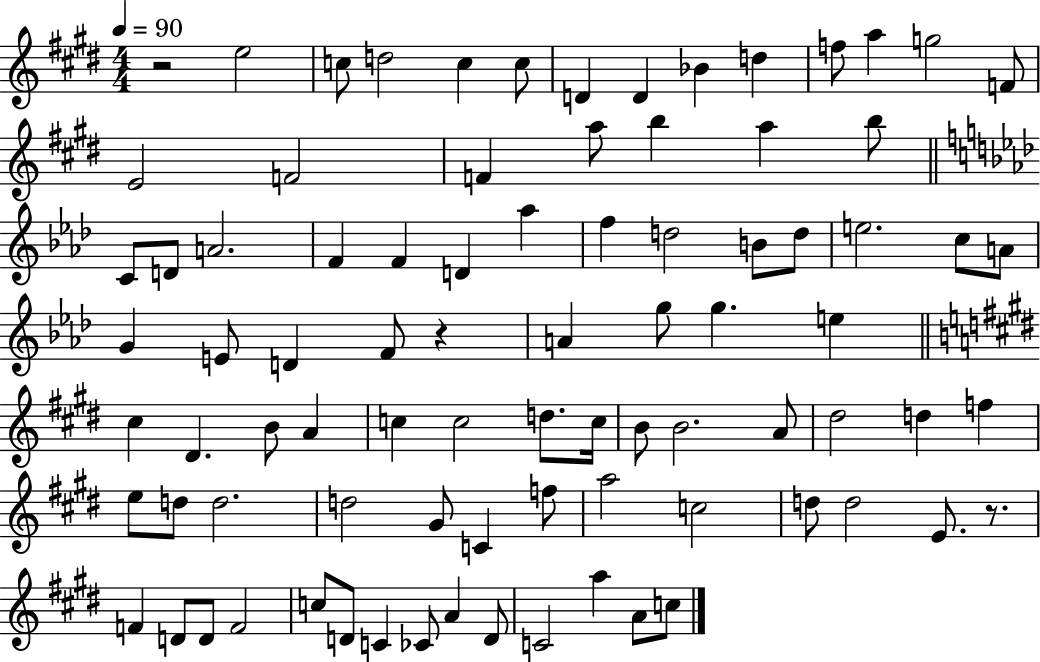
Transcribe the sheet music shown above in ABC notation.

X:1
T:
M:4/4
L:1/8
Q:1/4=90
K:E
z4 e4 | =c =d4 =c2 =c | =D2 =D2 _B2 =d2 | =f a2 =g4 =F |
E4 =F4 | =F2 a b2 a2 b ||
K:Ab
C =D =A6 | F2 F2 =D2 a2 | f2 =d4 =B =d | =e6 c =A |
G2 =E =D2 F z2 | =A2 g g3 =e2 ||
K:E
c2 D3 B A2 | =c2 =c4 =d3/2 =c/2 | B B6 A | d4 =d2 =f2 |
e =d =d6 | =d4 G =C2 =f | a4 =c4 | =d =d4 E3/2 z3/2 |
=F2 =D =D =F4 | =c =D =C2 _C A2 =D | =C4 a2 A =c |]